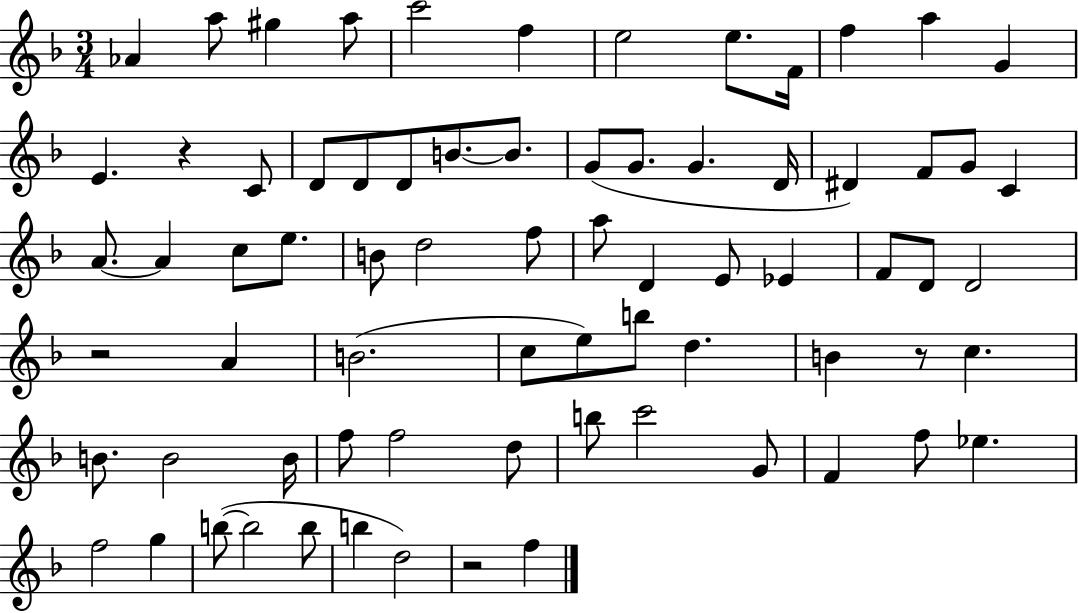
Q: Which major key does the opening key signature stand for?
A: F major